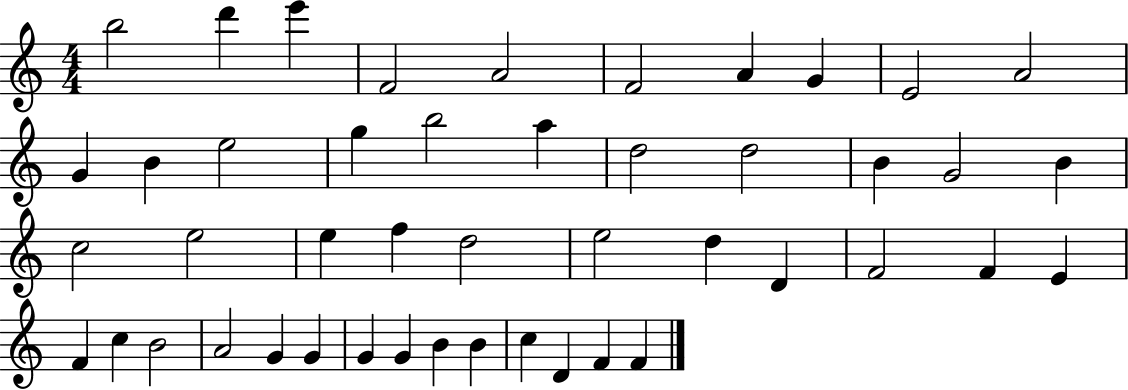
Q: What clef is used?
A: treble